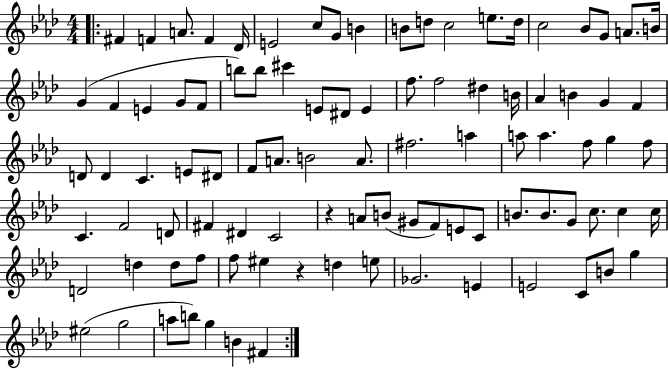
{
  \clef treble
  \numericTimeSignature
  \time 4/4
  \key aes \major
  \repeat volta 2 { \bar ".|:" fis'4 f'4 a'8. f'4 des'16 | e'2 c''8 g'8 b'4 | b'8 d''8 c''2 e''8. d''16 | c''2 bes'8 g'8 a'8. b'16 | \break g'4( f'4 e'4 g'8 f'8 | b''8) b''8 cis'''4 e'8 dis'8 e'4 | f''8. f''2 dis''4 b'16 | aes'4 b'4 g'4 f'4 | \break d'8 d'4 c'4. e'8 dis'8 | f'8 a'8. b'2 a'8. | fis''2. a''4 | a''8 a''4. f''8 g''4 f''8 | \break c'4. f'2 d'8 | fis'4 dis'4 c'2 | r4 a'8 b'8( gis'8 f'8) e'8 c'8 | b'8. b'8. g'8 c''8. c''4 c''16 | \break d'2 d''4 d''8 f''8 | f''8 eis''4 r4 d''4 e''8 | ges'2. e'4 | e'2 c'8 b'8 g''4 | \break eis''2( g''2 | a''8 b''8) g''4 b'4 fis'4 | }
}